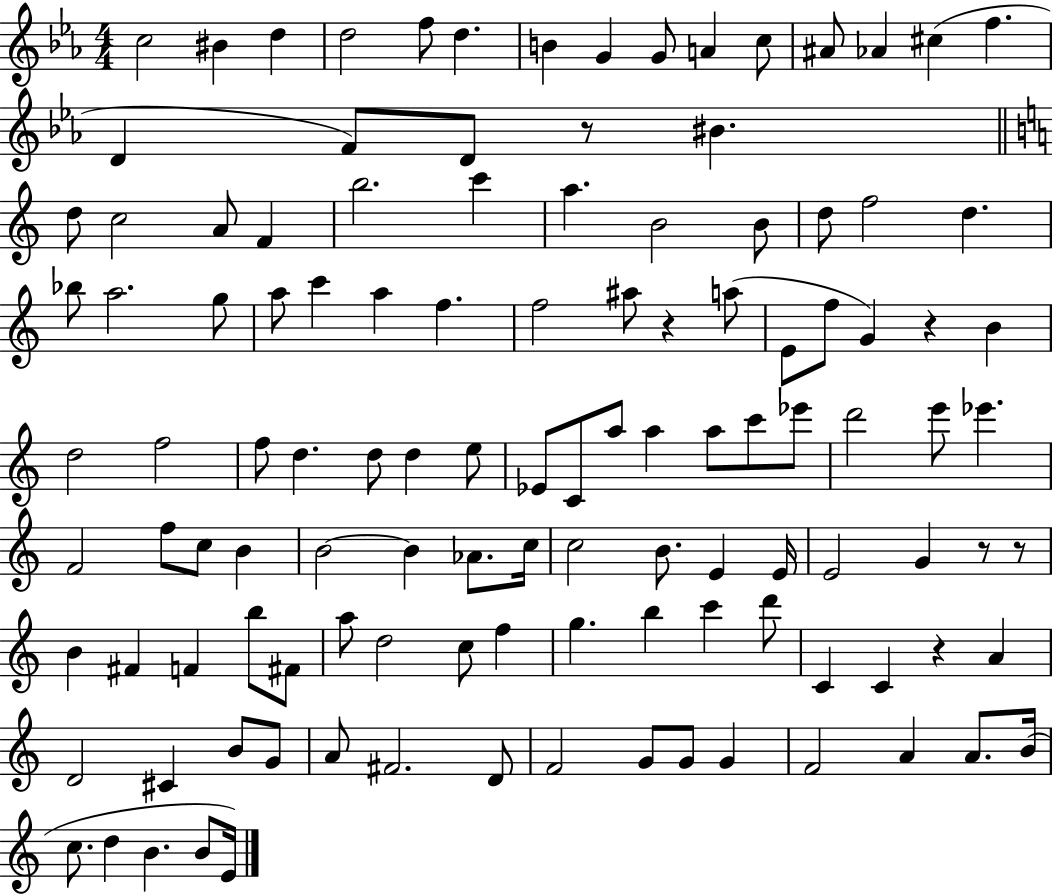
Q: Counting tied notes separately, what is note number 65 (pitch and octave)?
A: C5